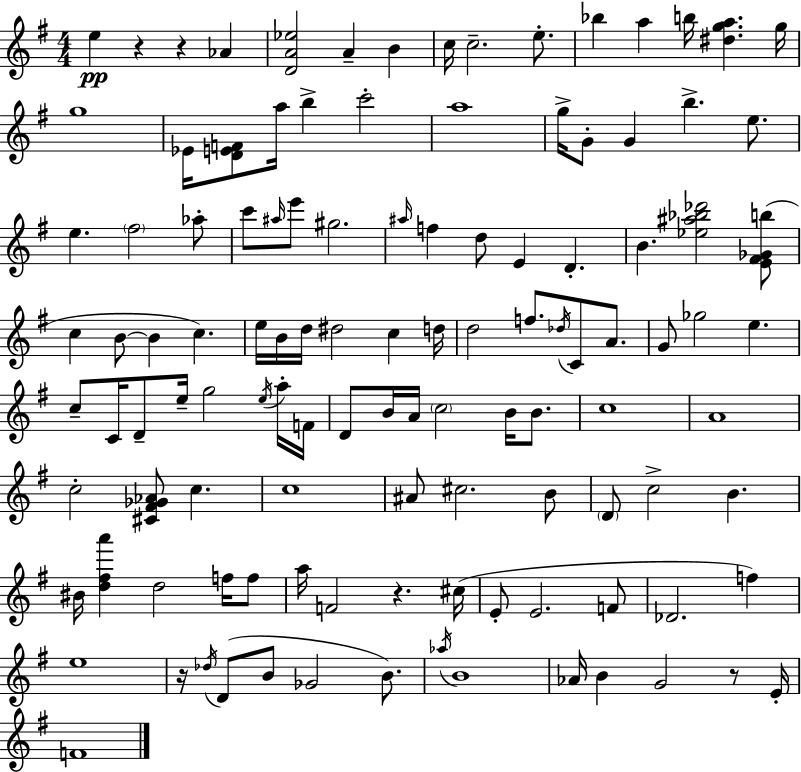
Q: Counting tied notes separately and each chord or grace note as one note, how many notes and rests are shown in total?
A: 115